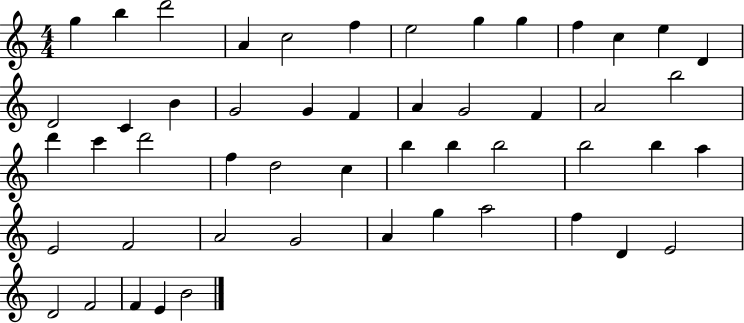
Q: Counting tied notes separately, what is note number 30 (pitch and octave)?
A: C5